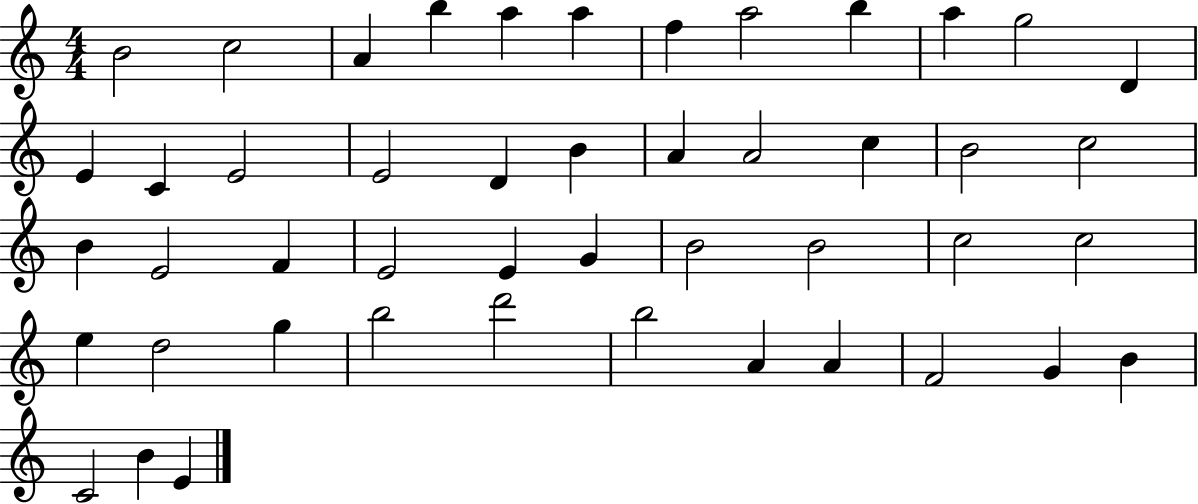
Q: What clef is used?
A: treble